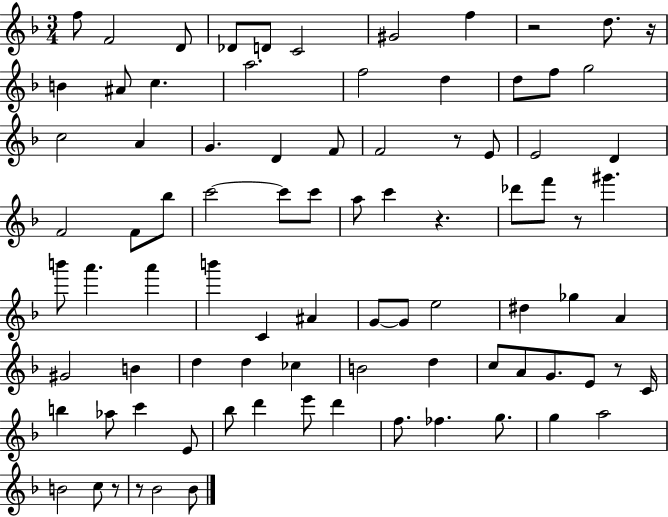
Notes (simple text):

F5/e F4/h D4/e Db4/e D4/e C4/h G#4/h F5/q R/h D5/e. R/s B4/q A#4/e C5/q. A5/h. F5/h D5/q D5/e F5/e G5/h C5/h A4/q G4/q. D4/q F4/e F4/h R/e E4/e E4/h D4/q F4/h F4/e Bb5/e C6/h C6/e C6/e A5/e C6/q R/q. Db6/e F6/e R/e G#6/q. B6/e A6/q. A6/q B6/q C4/q A#4/q G4/e G4/e E5/h D#5/q Gb5/q A4/q G#4/h B4/q D5/q D5/q Cb5/q B4/h D5/q C5/e A4/e G4/e. E4/e R/e C4/s B5/q Ab5/e C6/q E4/e Bb5/e D6/q E6/e D6/q F5/e. Fb5/q. G5/e. G5/q A5/h B4/h C5/e R/e R/e Bb4/h Bb4/e